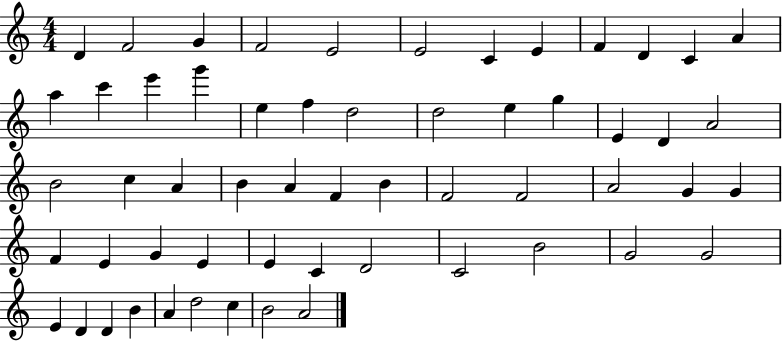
X:1
T:
M:4/4
L:1/8
K:C
D2 F4 G2 | F4 E4 | E4 C2 E2 | F2 D2 C2 A2 |
a2 c'2 e'2 g'2 | e2 f2 d4 | d4 e2 g2 | E2 D2 A4 |
B4 c2 A2 | B2 A2 F2 B2 | F4 F4 | A4 G2 G2 |
F2 E2 G2 E2 | E2 C2 D4 | C4 B4 | G4 G4 |
E2 D2 D2 B2 | A2 d4 c2 | B4 A4 |]